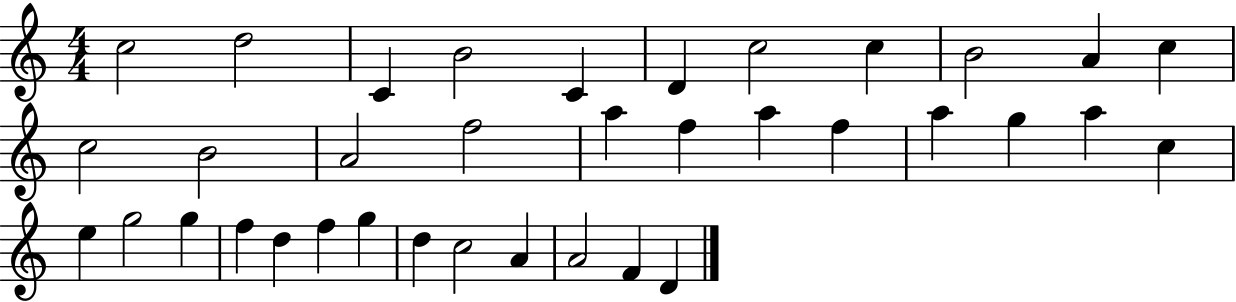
{
  \clef treble
  \numericTimeSignature
  \time 4/4
  \key c \major
  c''2 d''2 | c'4 b'2 c'4 | d'4 c''2 c''4 | b'2 a'4 c''4 | \break c''2 b'2 | a'2 f''2 | a''4 f''4 a''4 f''4 | a''4 g''4 a''4 c''4 | \break e''4 g''2 g''4 | f''4 d''4 f''4 g''4 | d''4 c''2 a'4 | a'2 f'4 d'4 | \break \bar "|."
}